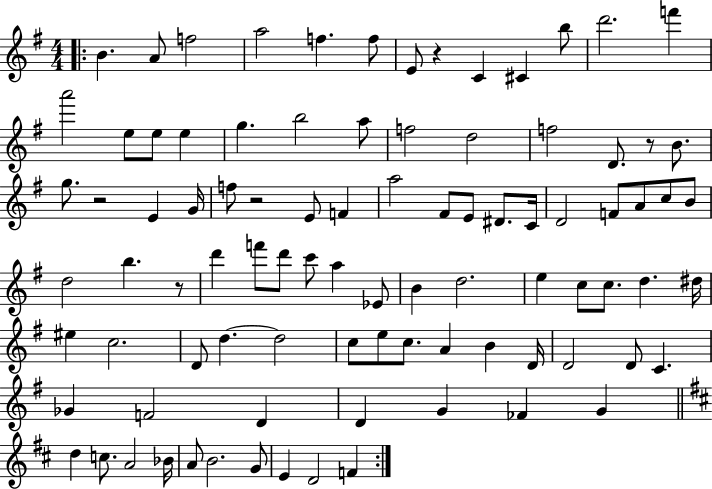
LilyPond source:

{
  \clef treble
  \numericTimeSignature
  \time 4/4
  \key g \major
  \repeat volta 2 { \bar ".|:" b'4. a'8 f''2 | a''2 f''4. f''8 | e'8 r4 c'4 cis'4 b''8 | d'''2. f'''4 | \break a'''2 e''8 e''8 e''4 | g''4. b''2 a''8 | f''2 d''2 | f''2 d'8. r8 b'8. | \break g''8. r2 e'4 g'16 | f''8 r2 e'8 f'4 | a''2 fis'8 e'8 dis'8. c'16 | d'2 f'8 a'8 c''8 b'8 | \break d''2 b''4. r8 | d'''4 f'''8 d'''8 c'''8 a''4 ees'8 | b'4 d''2. | e''4 c''8 c''8. d''4. dis''16 | \break eis''4 c''2. | d'8 d''4.~ d''2 | c''8 e''8 c''8. a'4 b'4 d'16 | d'2 d'8 c'4. | \break ges'4 f'2 d'4 | d'4 g'4 fes'4 g'4 | \bar "||" \break \key b \minor d''4 c''8. a'2 bes'16 | a'8 b'2. g'8 | e'4 d'2 f'4 | }
}